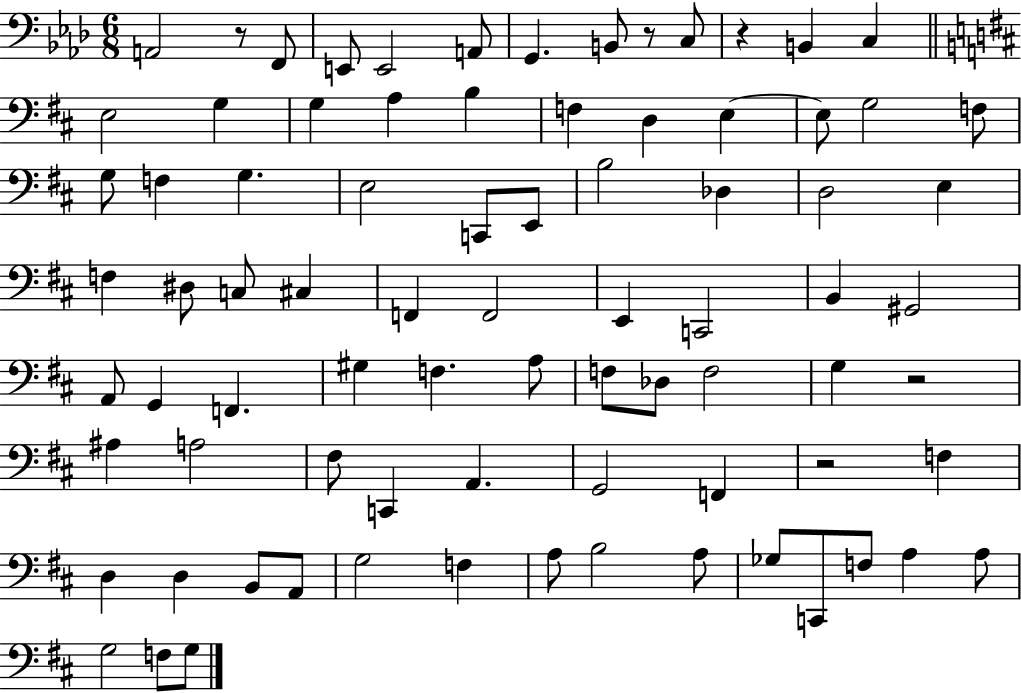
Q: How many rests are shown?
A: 5